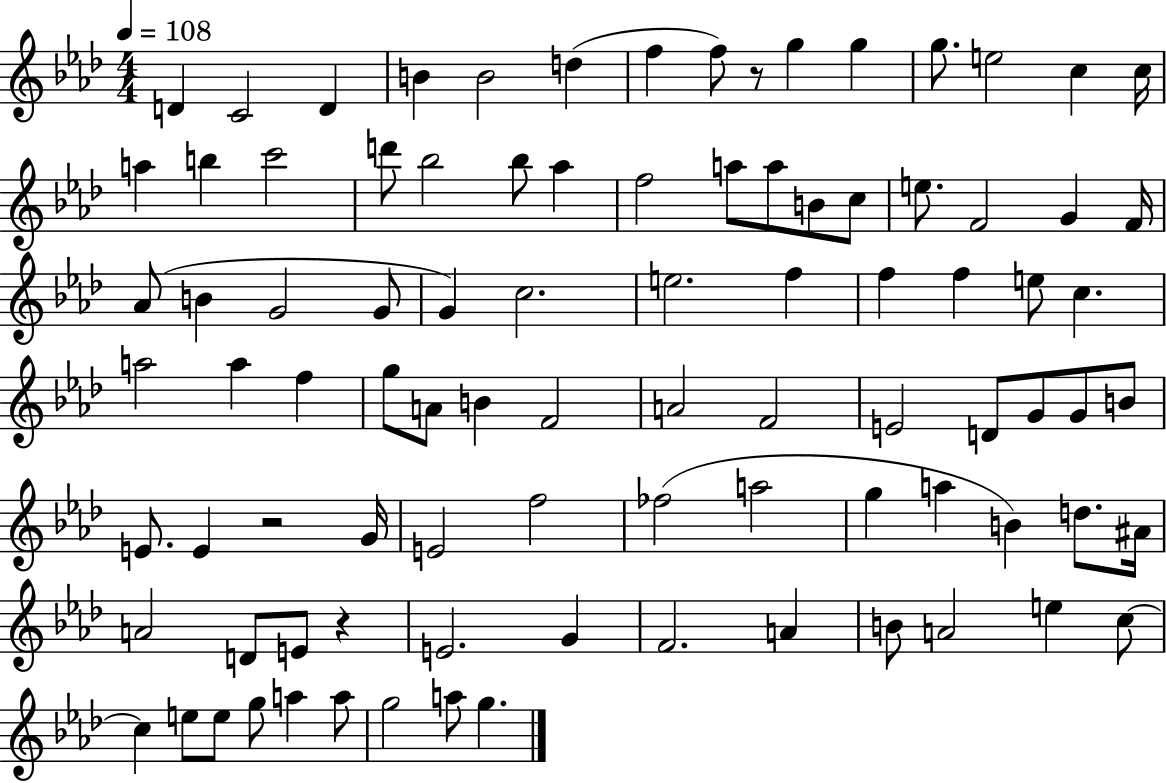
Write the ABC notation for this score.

X:1
T:
M:4/4
L:1/8
Q:1/4=108
K:Ab
=D2 C4 =D2 | =B2 =B4 (=d2 | f2 f) z g2 g2 | g3/2 =e4 c2 c/2 |
=a2 =b2 c'4 | =d' b4 b a2 | f4 =a =a =B c | =e3/2 F4 G2 F/2 |
(A =B2 G4 G | G2) c6 | =e6 f2 | f2 f2 =e c3 |
=a4 =a2 f2 | g =A =B2 F4 | =A4 F4 | =E4 =D G G =B |
=E3/2 =E2 z4 G/2 | =E4 f4 | (_f4 =a4 | g2 =a2 =B2) =d3/2 ^A/2 |
=A4 =D =E z2 | =E6 G2 | F6 =A2 | =B =A4 =e2 c- |
c2 =e =e g =a2 =a | g4 =a g3 |]